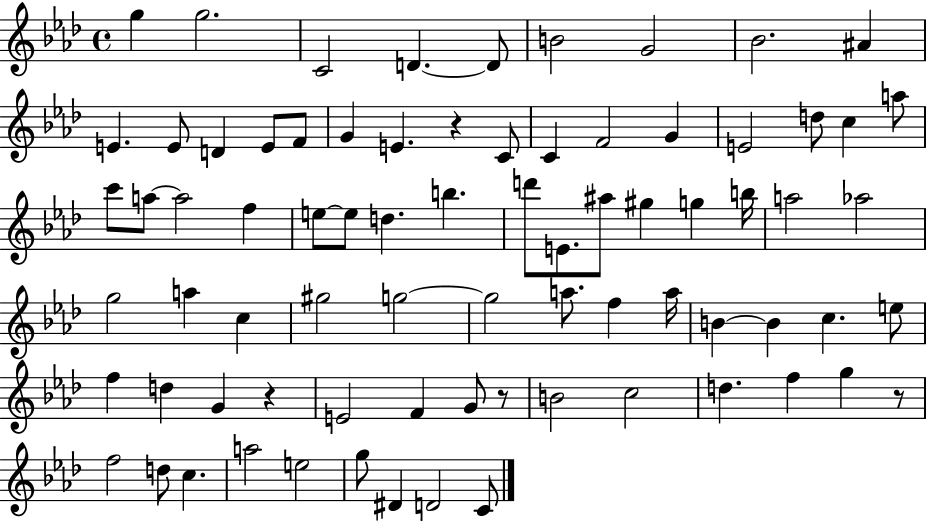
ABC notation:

X:1
T:
M:C
L:1/8
K:Ab
g2 g6 | C4 =D3- =D | =B4 G4 | B6 ^A2 |
=E3 =E =D2 =E F | G2 =E3 z2 C | C2 F4 G2 | =E4 =d c2 =a |
c' =a- =a4 f2 | =e- =e =d3 =b3 | =d' =E3/2 ^a ^g2 =g2 =b/2 | =a4 _a4 |
g4 =a2 c2 | ^g4 =g4- | g4 =a3/2 f2 =a/2 | =B2- =B2 c3 =e |
f2 =d2 G2 z2 | =E4 F2 G z | =B4 c4 | =d3 f2 g2 z |
f4 =d c3 | =a4 =e4 | g ^D2 =D4 C |]